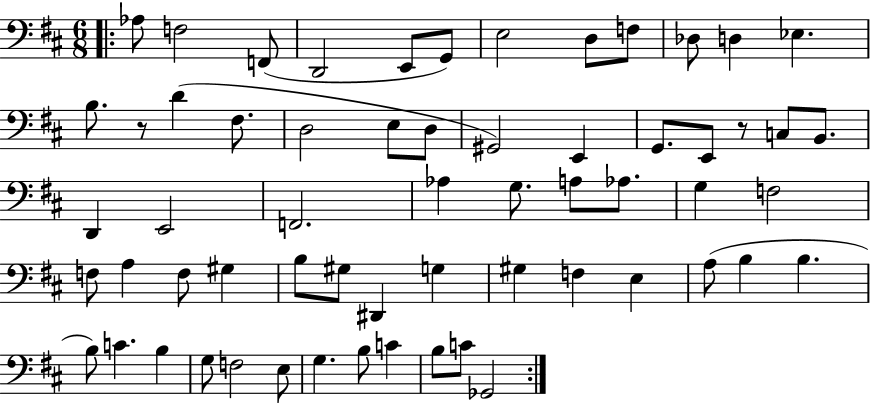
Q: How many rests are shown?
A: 2